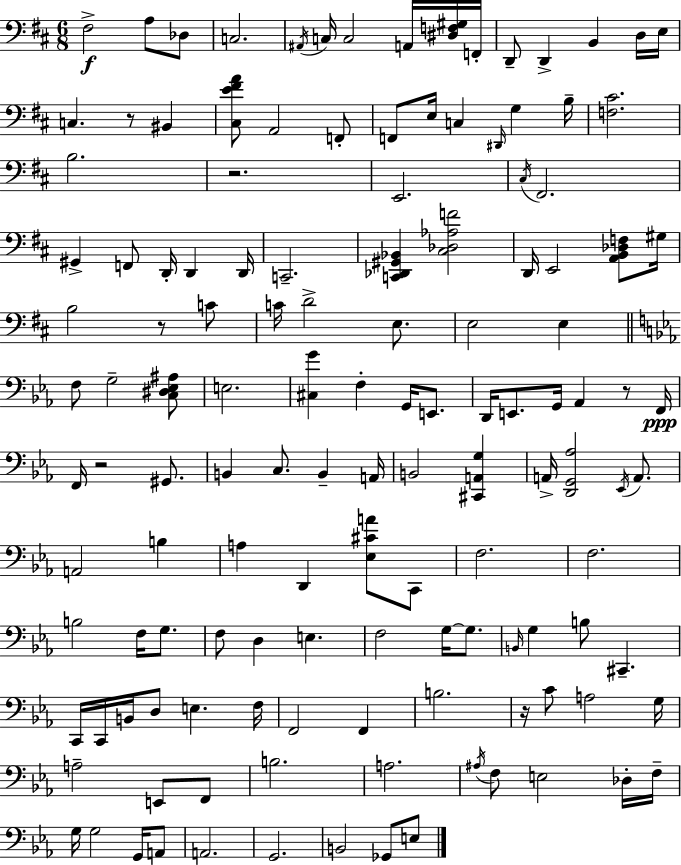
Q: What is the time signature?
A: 6/8